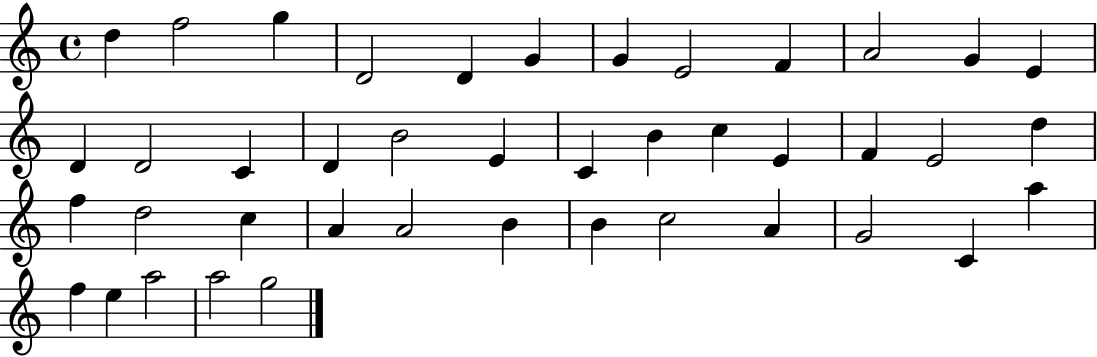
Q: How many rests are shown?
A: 0